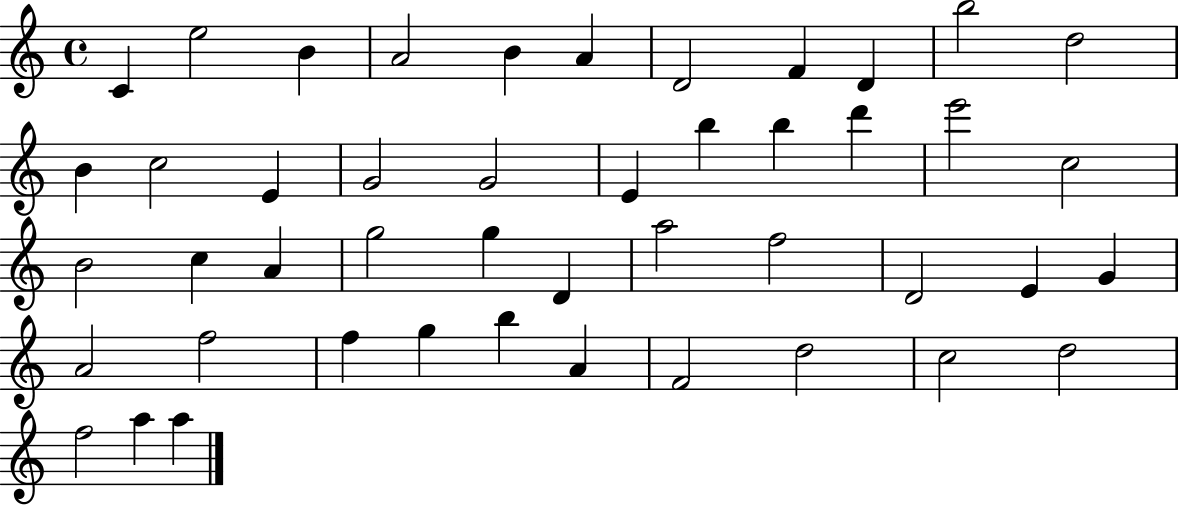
X:1
T:
M:C
L:1/8
K:C
C2 e4 B2 | A4 B2 A2 | D4 F2 D2 | b4 d4 |
B2 c4 E2 | G4 G4 | E2 b2 b2 d'2 | e'4 c4 |
B4 c2 A2 | g4 g2 D2 | a4 f4 | D4 E2 G2 |
A4 f4 | f2 g2 b2 A2 | F4 d4 | c4 d4 |
f4 a2 a2 |]